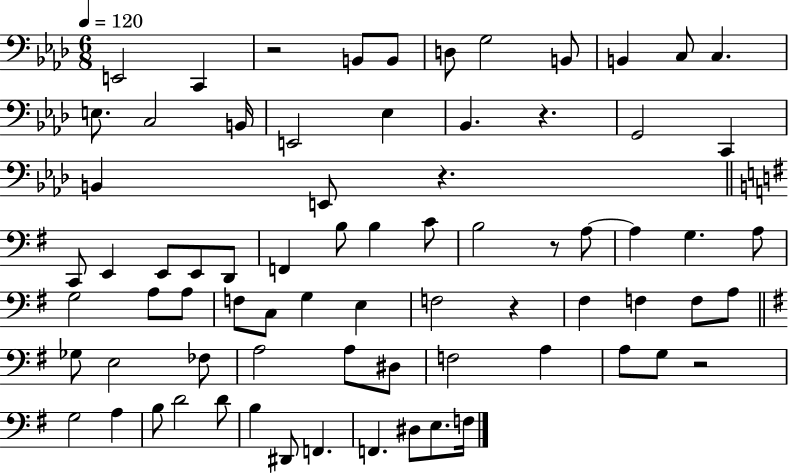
{
  \clef bass
  \numericTimeSignature
  \time 6/8
  \key aes \major
  \tempo 4 = 120
  e,2 c,4 | r2 b,8 b,8 | d8 g2 b,8 | b,4 c8 c4. | \break e8. c2 b,16 | e,2 ees4 | bes,4. r4. | g,2 c,4 | \break b,4 e,8 r4. | \bar "||" \break \key g \major c,8 e,4 e,8 e,8 d,8 | f,4 b8 b4 c'8 | b2 r8 a8~ | a4 g4. a8 | \break g2 a8 a8 | f8 c8 g4 e4 | f2 r4 | fis4 f4 f8 a8 | \break \bar "||" \break \key e \minor ges8 e2 fes8 | a2 a8 dis8 | f2 a4 | a8 g8 r2 | \break g2 a4 | b8 d'2 d'8 | b4 dis,8 f,4. | f,4. dis8 e8. f16 | \break \bar "|."
}